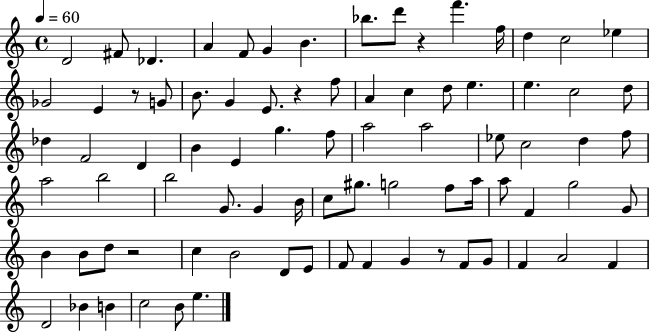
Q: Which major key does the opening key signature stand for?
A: C major